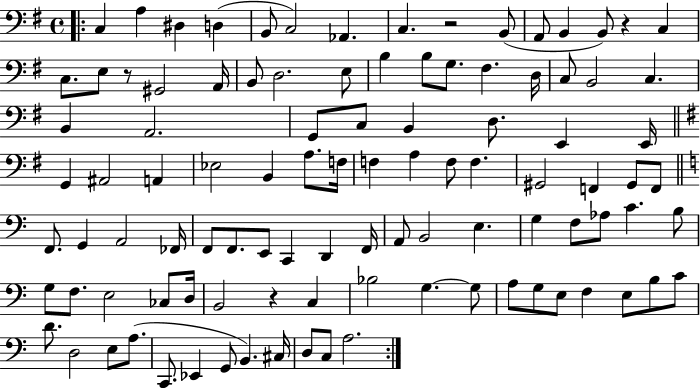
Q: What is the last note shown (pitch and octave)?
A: A3